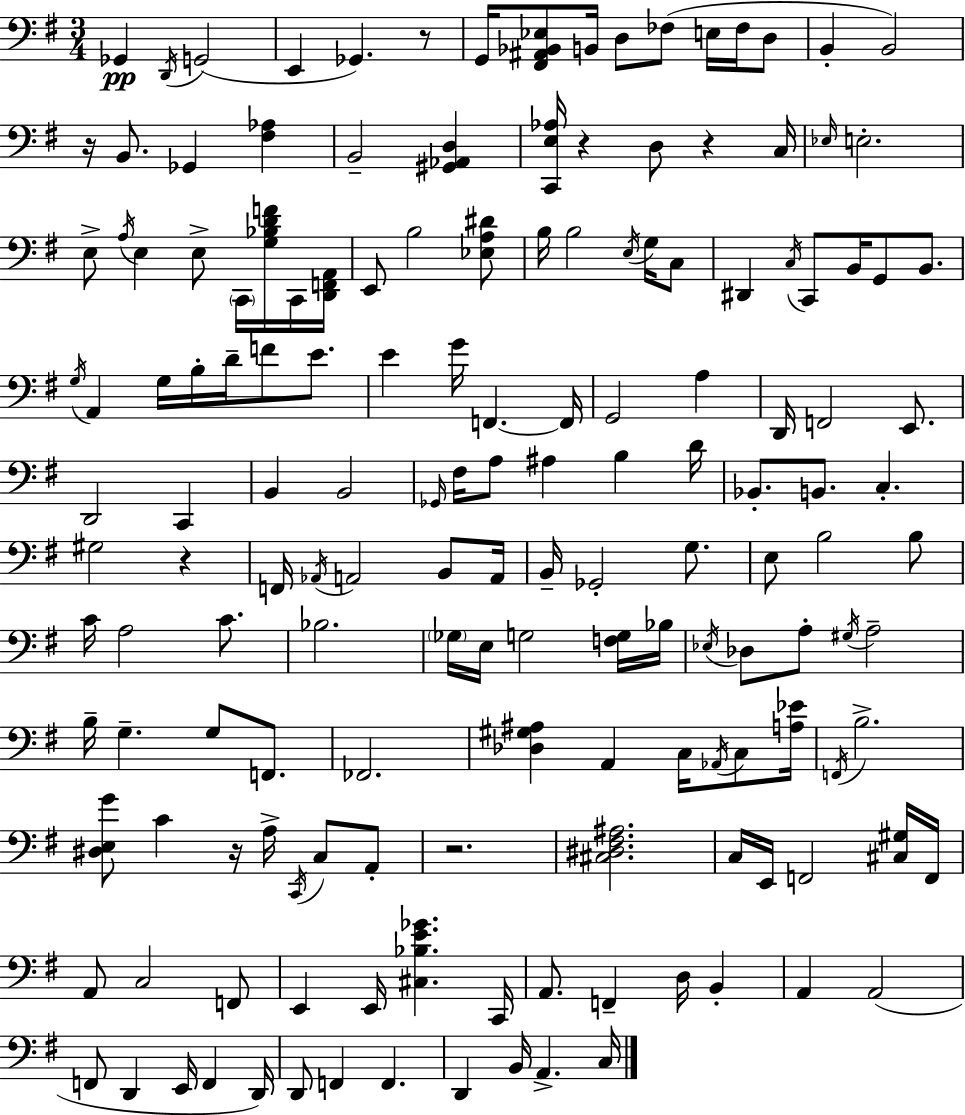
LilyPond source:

{
  \clef bass
  \numericTimeSignature
  \time 3/4
  \key g \major
  ges,4\pp \acciaccatura { d,16 } g,2( | e,4 ges,4.) r8 | g,16 <fis, ais, bes, ees>8 b,16 d8 fes8( e16 fes16 d8 | b,4-. b,2) | \break r16 b,8. ges,4 <fis aes>4 | b,2-- <gis, aes, d>4 | <c, e aes>16 r4 d8 r4 c16 | \grace { ees16 } e2.-. | \break e8-> \acciaccatura { a16 } e4 e8-> \parenthesize c,16 <g bes d' f'>16 c,16 <d, f, a,>16 | e,8 b2 <ees a dis'>8 | b16 b2 \acciaccatura { e16 } g16 c8 | dis,4 \acciaccatura { c16 } c,8 b,16 g,8 b,8. | \break \acciaccatura { g16 } a,4 g16 b16-. d'16-- f'8 e'8. | e'4 g'16 f,4.~ f,16 | g,2 a4 | d,16 f,2 e,8. | \break d,2 c,4 | b,4 b,2 | \grace { ges,16 } fis16 a8 ais4 b4 d'16 | bes,8.-. b,8. c4.-. | \break gis2 r4 | f,16 \acciaccatura { aes,16 } a,2 b,8 a,16 | b,16-- ges,2-. g8. | e8 b2 b8 | \break c'16 a2 c'8. | bes2. | \parenthesize ges16 e16 g2 <f g>16 bes16 | \acciaccatura { ees16 } des8 a8-. \acciaccatura { gis16 } a2-- | \break b16-- g4.-- g8 f,8. | fes,2. | <des gis ais>4 a,4 c16 \acciaccatura { aes,16 } c8 <a ees'>16 | \acciaccatura { f,16 } b2.-> | \break <dis e g'>8 c'4 r16 a16-> \acciaccatura { c,16 } c8 a,8-. | r2. | <cis dis fis ais>2. | c16 e,16 f,2 <cis gis>16 f,16 | \break a,8 c2 f,8 | e,4 e,16 <cis bes e' ges'>4. c,16 | a,8. f,4-- d16 b,4-. | a,4 a,2( | \break f,8 d,4 e,16 f,4 d,16) | d,8 f,4 f,4. | d,4 b,16 a,4.-> c16 | \bar "|."
}